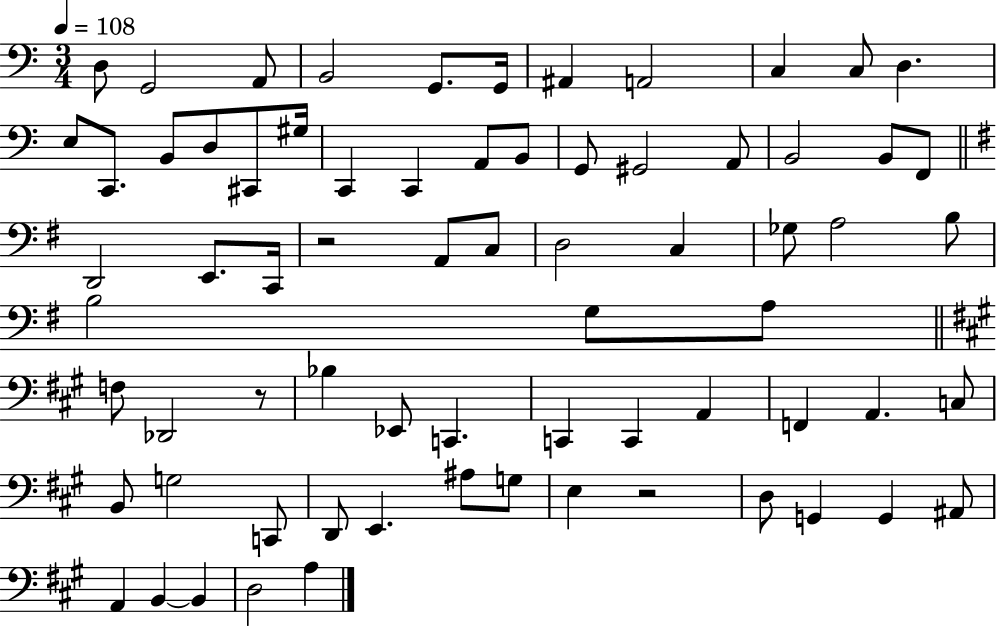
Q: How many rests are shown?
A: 3